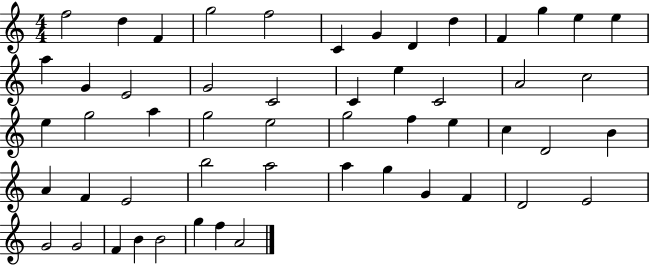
X:1
T:
M:4/4
L:1/8
K:C
f4 d2 F2 | g4 f4 | C2 G2 D2 d2 | F2 g2 e2 e2 |
a2 G2 E4 | G4 C4 | C2 e2 C4 | A4 c4 |
e2 g4 a2 | g4 e4 | g4 f2 e2 | c2 D4 B2 |
A2 F2 E4 | b4 a4 | a2 g2 G2 F2 | D4 E4 |
G4 G4 | F2 B2 B4 | g2 f2 A4 |]